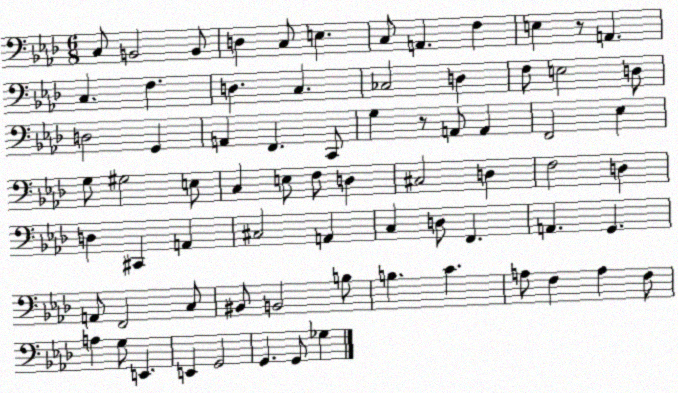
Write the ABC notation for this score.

X:1
T:
M:6/8
L:1/8
K:Ab clef=bass
C, =B,,4 =B,, | =D,2 C, =E,3 | C, =A,,3 F,2 | =E,2 z =A,,3 |
C,3 F,3 | =D,3 C,3 | _C,4 =D,2 | F, =E,4 =D, |
=D,4 G,,2 | =A,,2 F,,3 C,, | G,2 z =A,, =A,,2 | F,,4 E,2 |
G, ^G,4 =E, | C,2 =E, F, =D,2 | ^C,4 =D,2 | F,4 =D,2 |
=D,2 ^C,,2 =A,,2 | ^C,4 =A,,2 | C,2 =D, F,,3 | =A,,3 G,,3 |
=A,, F,,4 C, | ^B,, =B,,4 =B, | =B,3 C3 | =A, F,2 =A,2 F, |
=A,2 G, =E,,3 | =E,,2 G,,4 | G,,3 G,, _G,2 |]